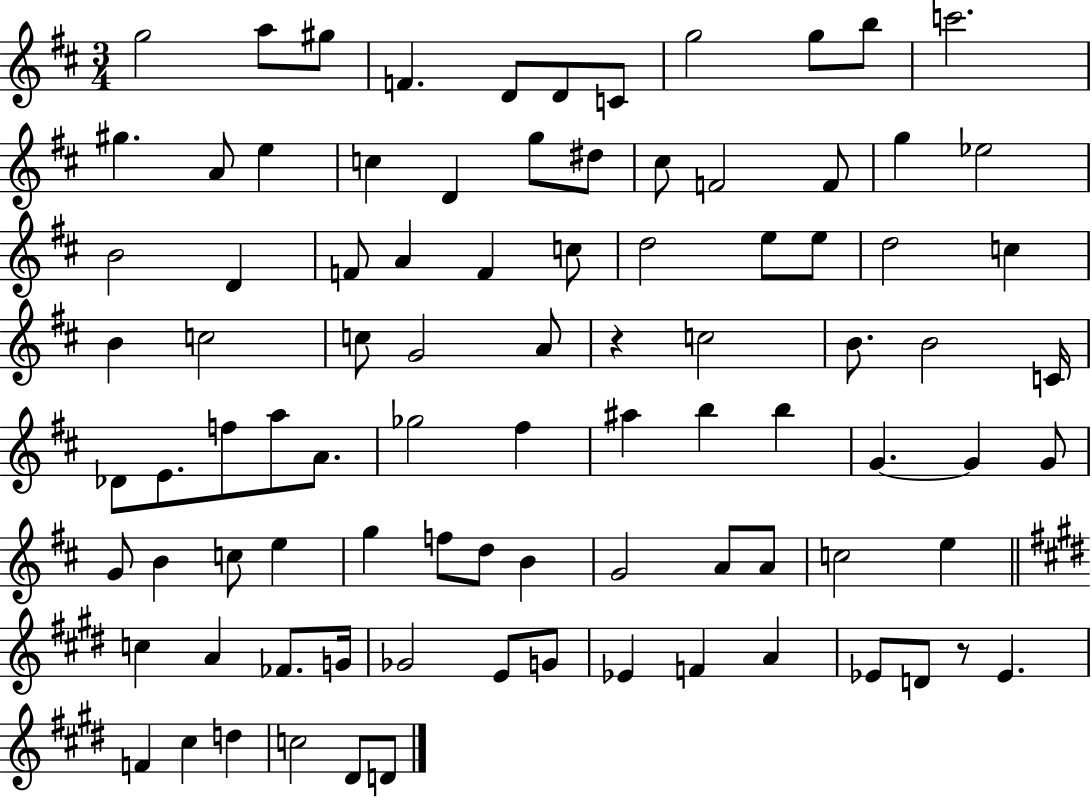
X:1
T:
M:3/4
L:1/8
K:D
g4 a ^g | =F3 D D =C | g4 g b | =c'6 |
^g3 A e2 | =c2 D2 g ^d | c =F4 =F | g2 _e4 |
B4 D2 | =F A2 =F2 =c | d4 e e | d4 =c2 |
B2 =c4 | =c G4 A | z2 =c4 | B3/2 B4 =C/2 |
_D E3/2 =f a A3/2 | _g4 f2 | ^a2 b2 b2 | G3- G2 G |
G B2 =c e2 | g2 =f d B2 | G4 A A | =c4 e2 ||
K:E
=c2 A2 _F3/2 =G/2 | _G4 E =G | _E2 =F2 A2 | _E =D z _E3 |
=F2 c2 =d2 | =c4 D =D |]